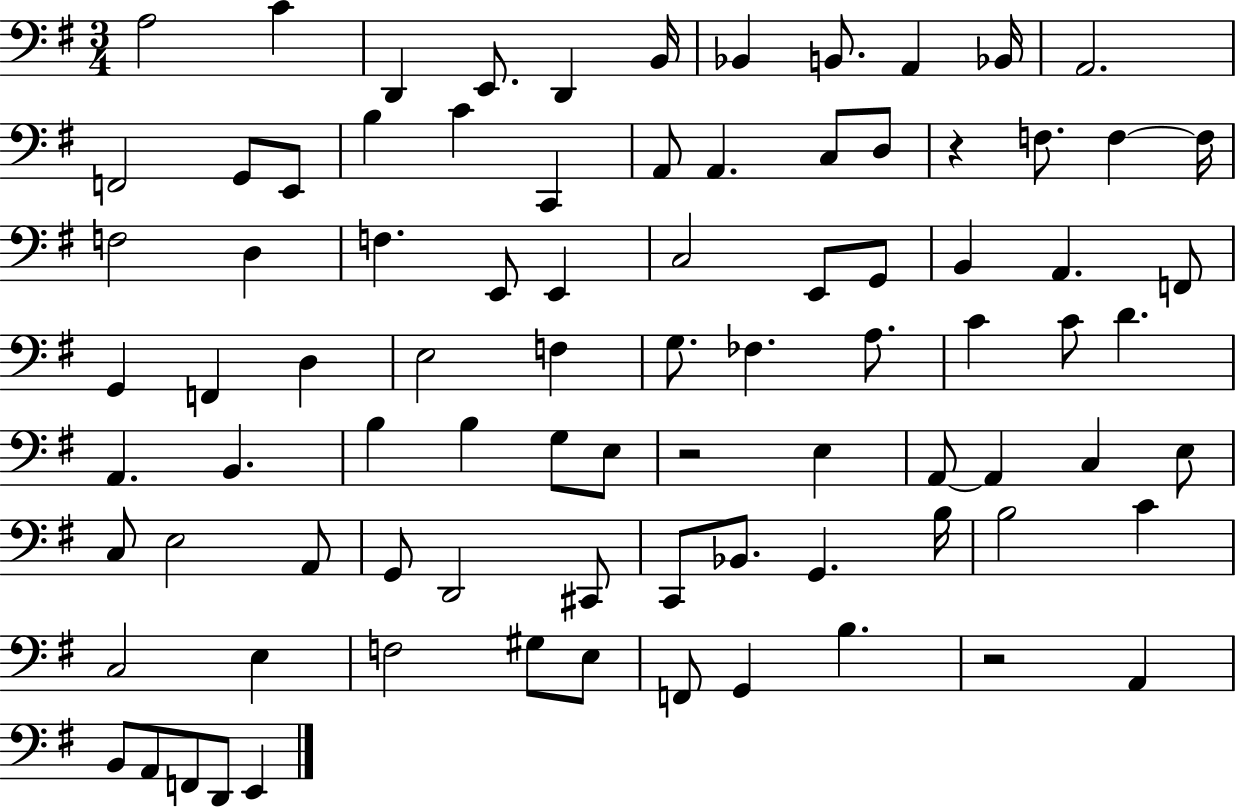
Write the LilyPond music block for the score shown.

{
  \clef bass
  \numericTimeSignature
  \time 3/4
  \key g \major
  a2 c'4 | d,4 e,8. d,4 b,16 | bes,4 b,8. a,4 bes,16 | a,2. | \break f,2 g,8 e,8 | b4 c'4 c,4 | a,8 a,4. c8 d8 | r4 f8. f4~ f16 | \break f2 d4 | f4. e,8 e,4 | c2 e,8 g,8 | b,4 a,4. f,8 | \break g,4 f,4 d4 | e2 f4 | g8. fes4. a8. | c'4 c'8 d'4. | \break a,4. b,4. | b4 b4 g8 e8 | r2 e4 | a,8~ a,4 c4 e8 | \break c8 e2 a,8 | g,8 d,2 cis,8 | c,8 bes,8. g,4. b16 | b2 c'4 | \break c2 e4 | f2 gis8 e8 | f,8 g,4 b4. | r2 a,4 | \break b,8 a,8 f,8 d,8 e,4 | \bar "|."
}